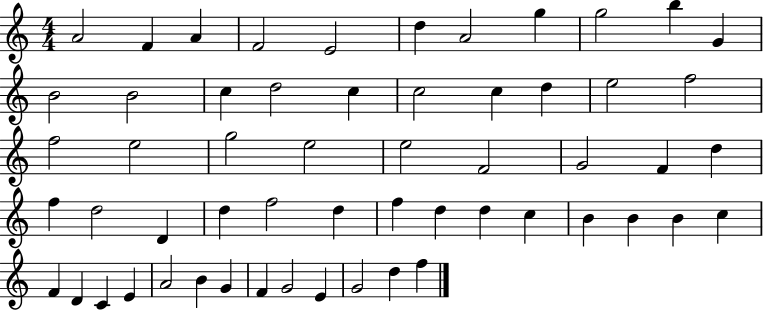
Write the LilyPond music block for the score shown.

{
  \clef treble
  \numericTimeSignature
  \time 4/4
  \key c \major
  a'2 f'4 a'4 | f'2 e'2 | d''4 a'2 g''4 | g''2 b''4 g'4 | \break b'2 b'2 | c''4 d''2 c''4 | c''2 c''4 d''4 | e''2 f''2 | \break f''2 e''2 | g''2 e''2 | e''2 f'2 | g'2 f'4 d''4 | \break f''4 d''2 d'4 | d''4 f''2 d''4 | f''4 d''4 d''4 c''4 | b'4 b'4 b'4 c''4 | \break f'4 d'4 c'4 e'4 | a'2 b'4 g'4 | f'4 g'2 e'4 | g'2 d''4 f''4 | \break \bar "|."
}